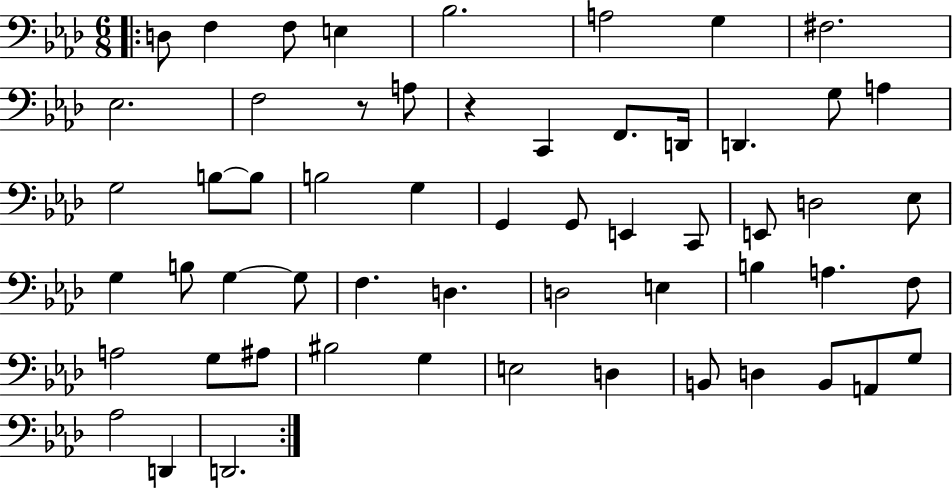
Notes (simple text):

D3/e F3/q F3/e E3/q Bb3/h. A3/h G3/q F#3/h. Eb3/h. F3/h R/e A3/e R/q C2/q F2/e. D2/s D2/q. G3/e A3/q G3/h B3/e B3/e B3/h G3/q G2/q G2/e E2/q C2/e E2/e D3/h Eb3/e G3/q B3/e G3/q G3/e F3/q. D3/q. D3/h E3/q B3/q A3/q. F3/e A3/h G3/e A#3/e B#3/h G3/q E3/h D3/q B2/e D3/q B2/e A2/e G3/e Ab3/h D2/q D2/h.